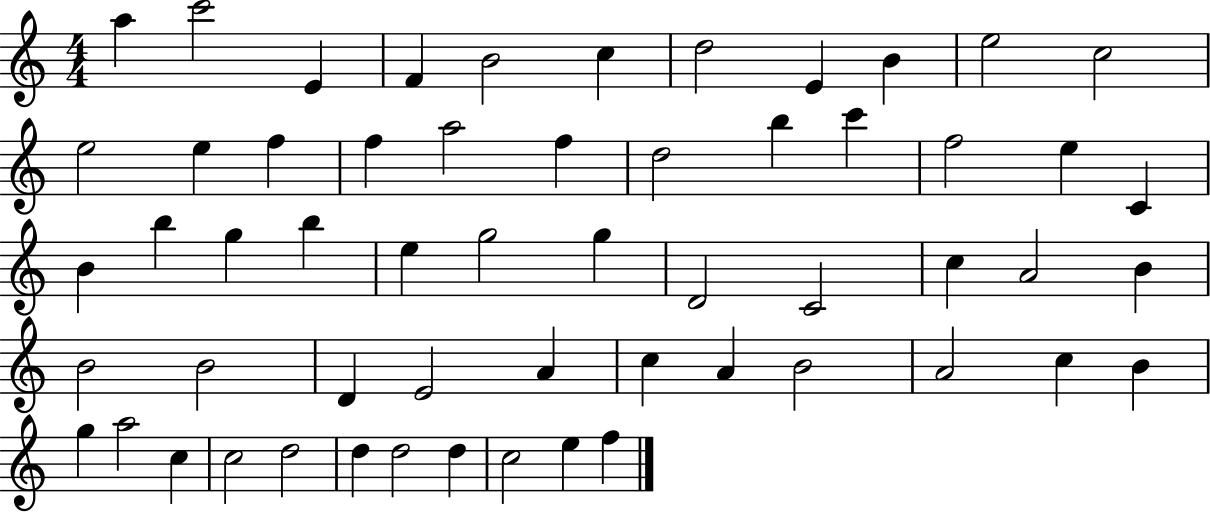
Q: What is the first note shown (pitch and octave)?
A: A5